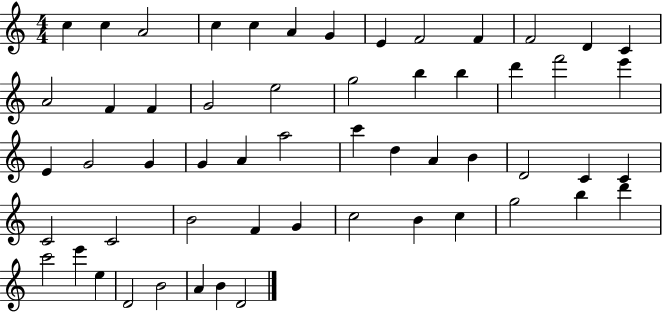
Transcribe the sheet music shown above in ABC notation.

X:1
T:
M:4/4
L:1/8
K:C
c2 c2 A4 | c2 c2 A2 G2 | E2 F4 F2 | F4 D2 C2 |
A4 F2 F2 | G4 e4 | g4 b2 b2 | d'2 f'4 e'2 |
E2 G4 G2 | G2 A2 a4 | c'2 d2 A2 B2 | D4 C2 C2 |
C4 C4 | B4 F2 G2 | c4 B2 c2 | g4 b2 d'2 |
c'4 e'2 e2 | D4 B4 | A2 B2 D4 |]